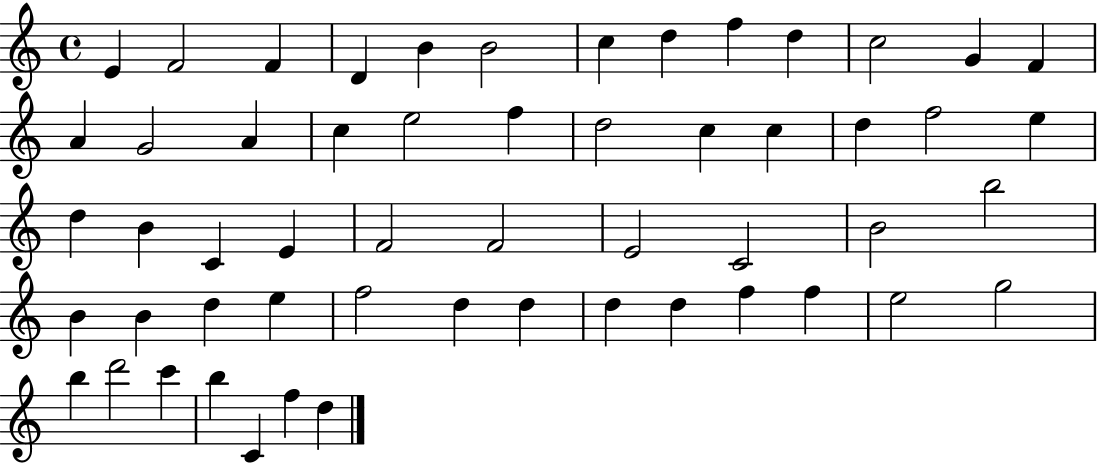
X:1
T:
M:C
L:1/8
K:C
E2 F4 F2 | D2 B2 B4 | c2 d2 f2 d2 | c4 G2 F2 |
A2 G4 A2 | c2 e4 f2 | d4 c2 c2 | d2 f4 e2 |
d2 B2 C2 E2 | F4 F4 | E4 C4 | B4 b4 |
B2 B2 d2 e2 | f4 d2 d2 | d2 d2 f2 f2 | e4 g4 |
b2 d'4 c'2 | b2 C2 f2 d2 |]